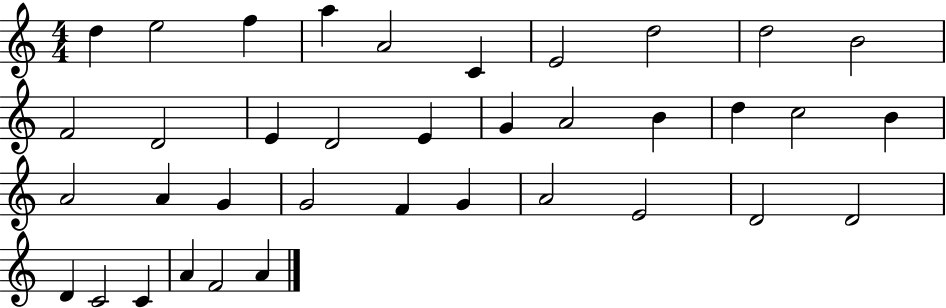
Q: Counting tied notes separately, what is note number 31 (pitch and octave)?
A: D4